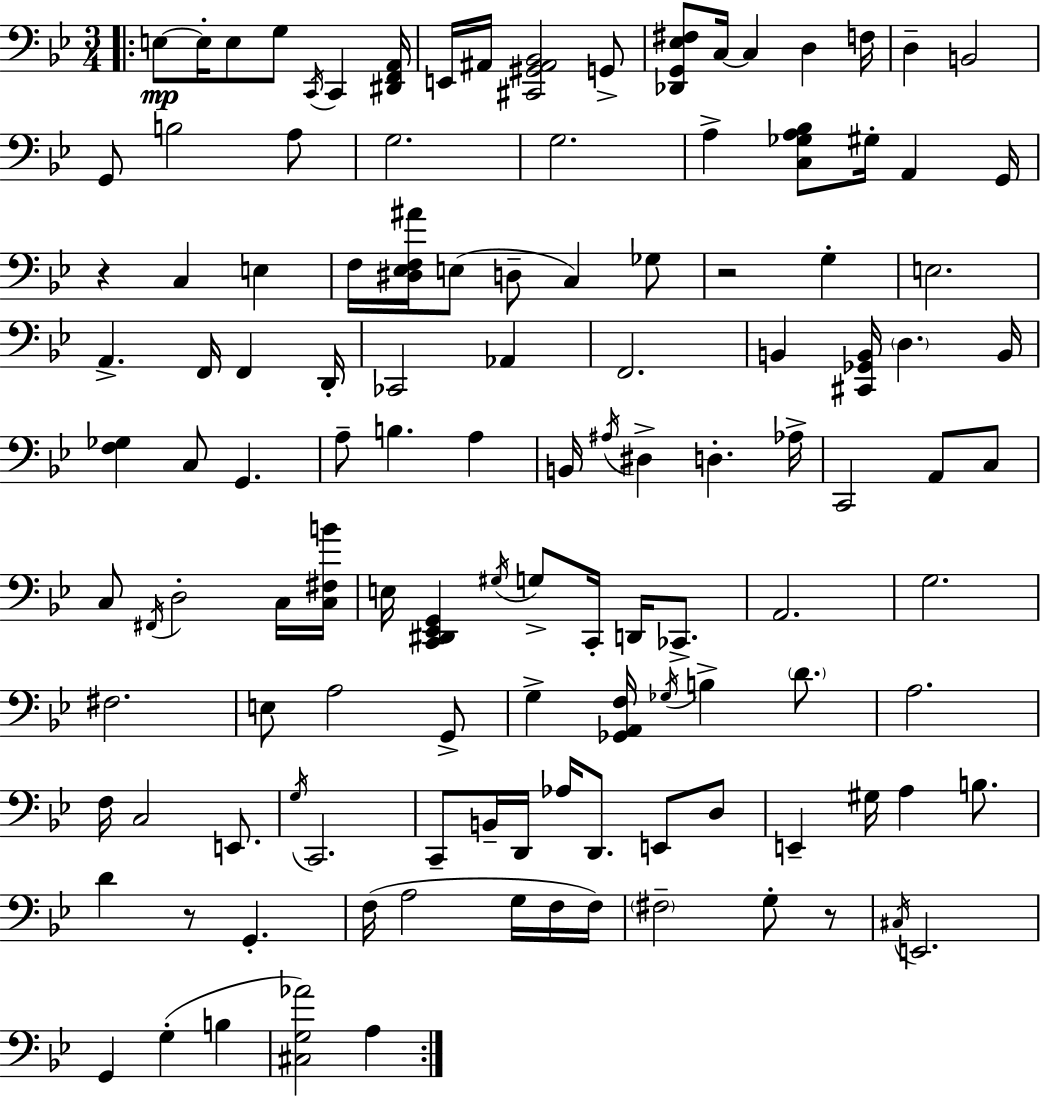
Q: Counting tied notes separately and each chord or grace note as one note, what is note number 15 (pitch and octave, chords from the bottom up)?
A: D3